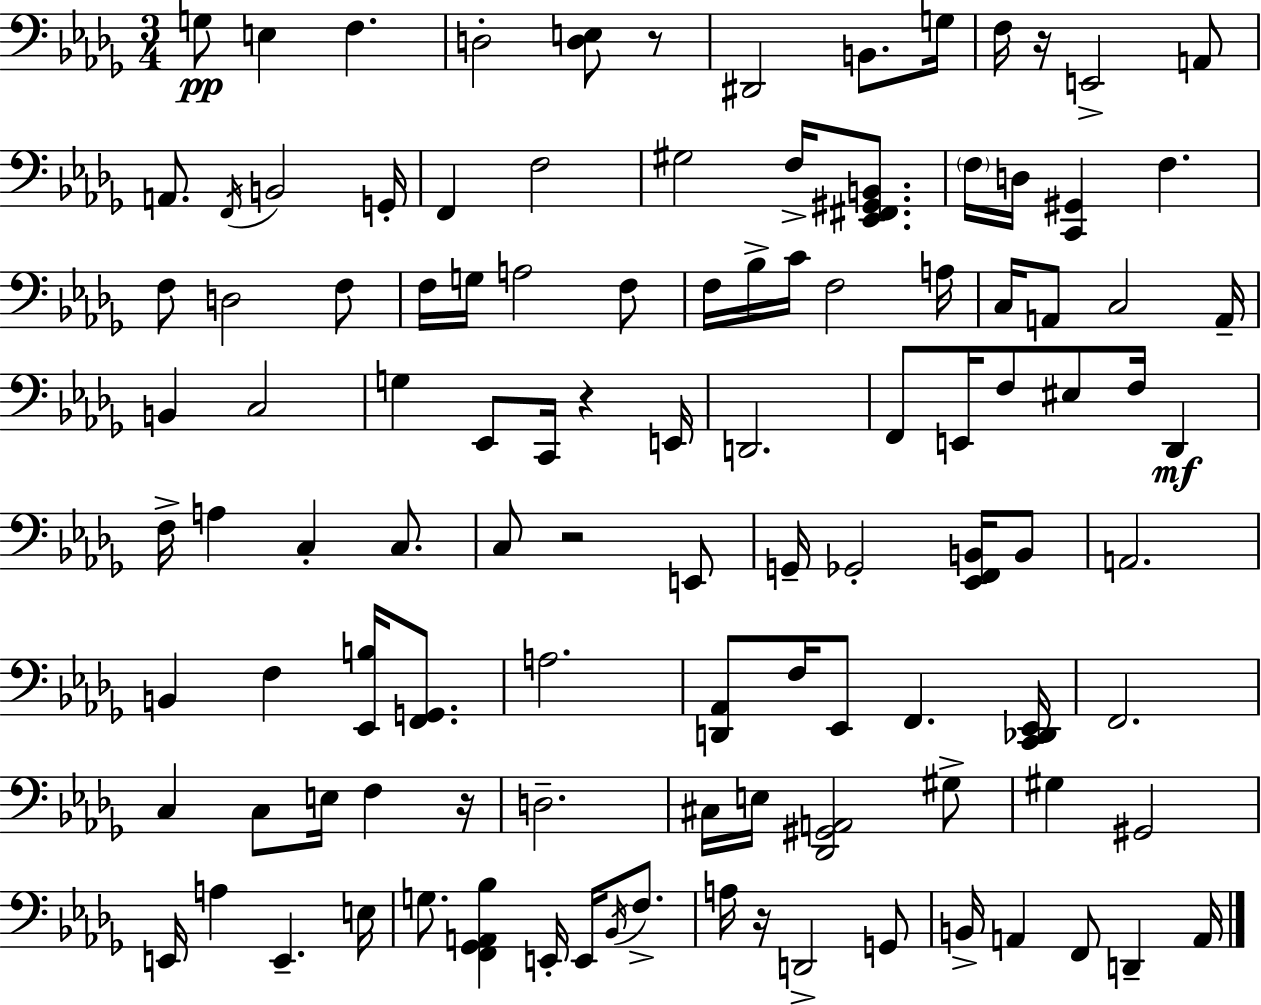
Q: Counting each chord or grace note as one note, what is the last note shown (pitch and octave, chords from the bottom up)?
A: A2